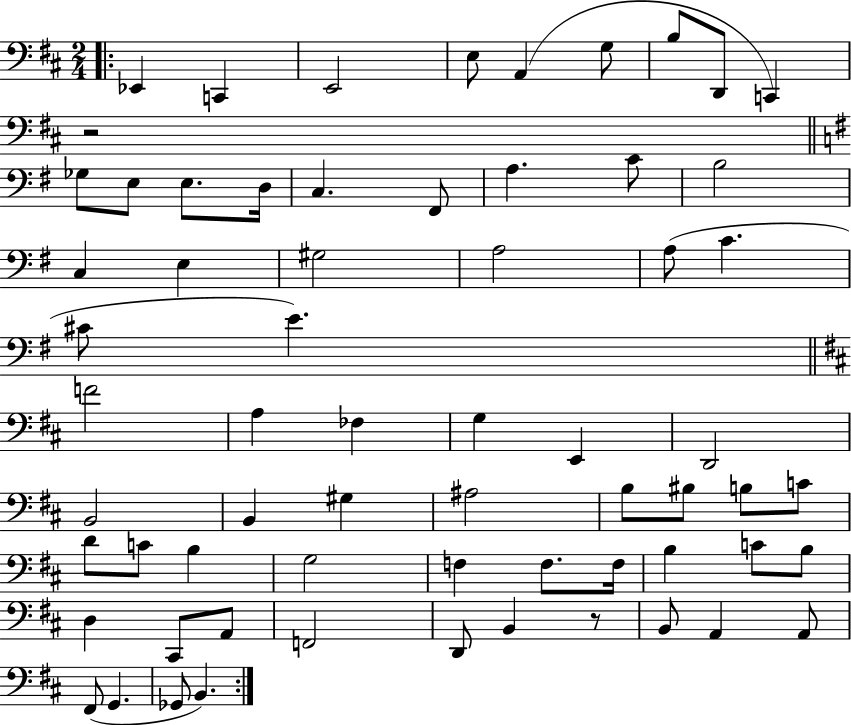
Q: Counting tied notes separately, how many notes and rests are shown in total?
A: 65